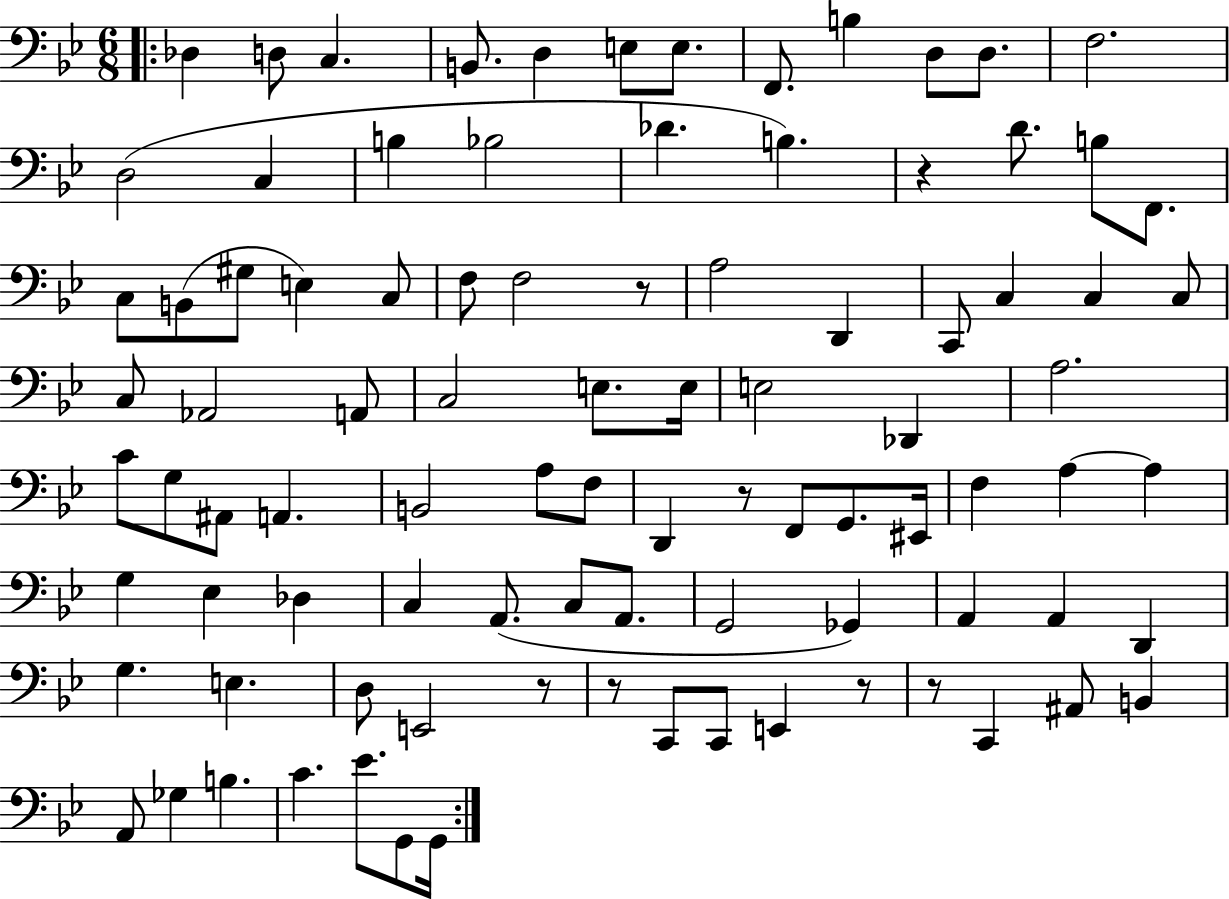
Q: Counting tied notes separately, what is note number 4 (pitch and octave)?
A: B2